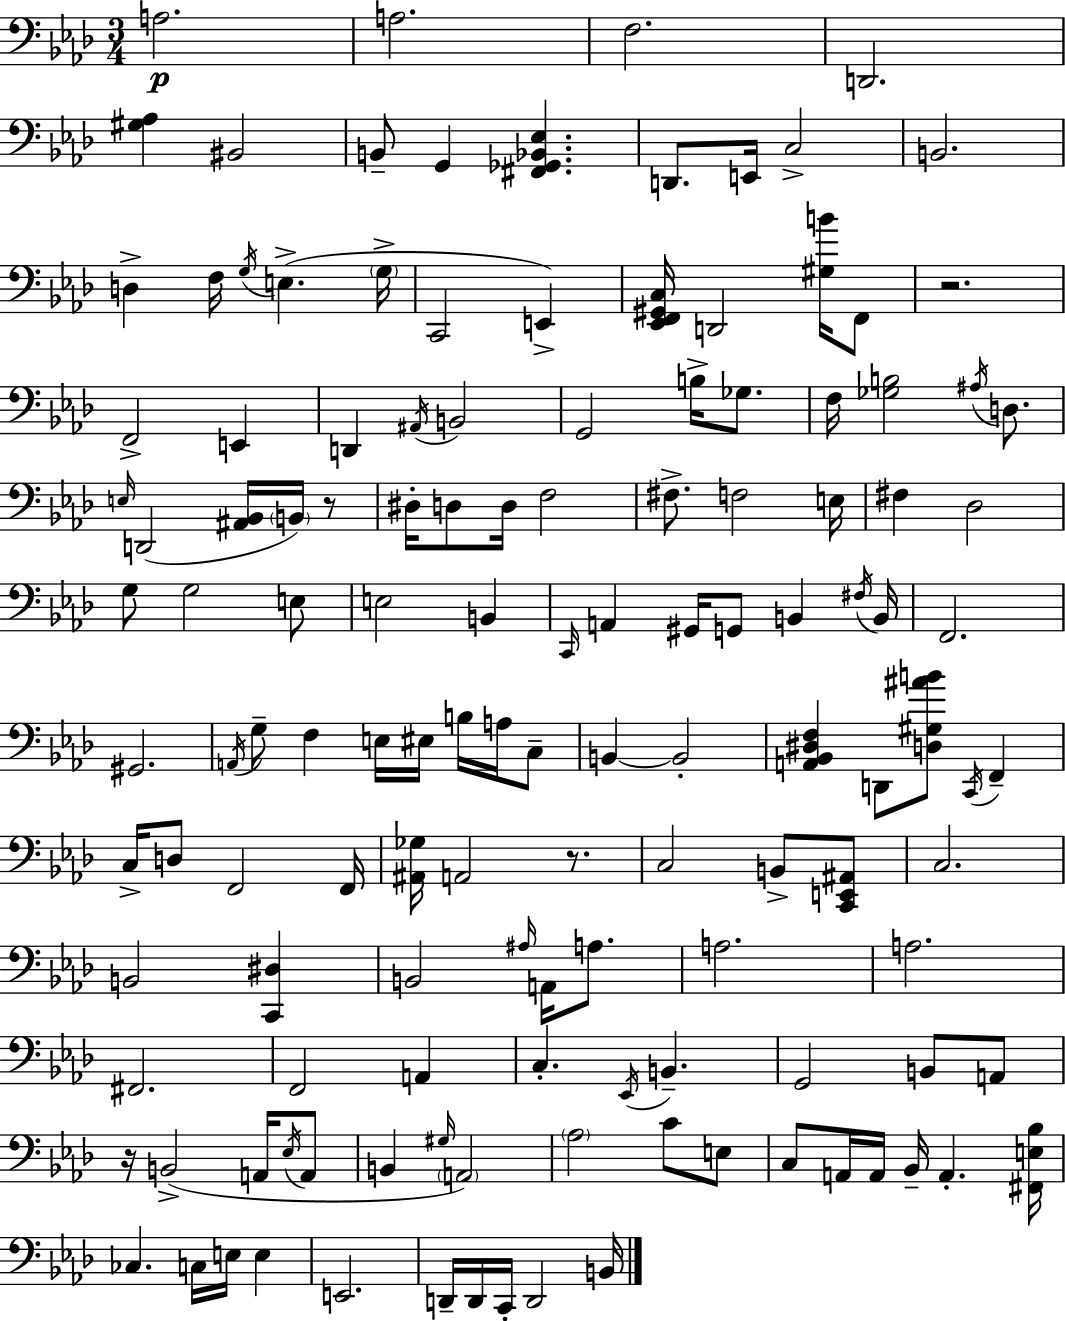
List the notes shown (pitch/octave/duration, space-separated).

A3/h. A3/h. F3/h. D2/h. [G#3,Ab3]/q B#2/h B2/e G2/q [F#2,Gb2,Bb2,Eb3]/q. D2/e. E2/s C3/h B2/h. D3/q F3/s {G3/s} E3/q. G3/s C2/h E2/q [Eb2,F2,G#2,C3]/s D2/h [G#3,B4]/s F2/e R/h. F2/h E2/q D2/q {A#2/s} B2/h G2/h B3/s Gb3/e. F3/s [Gb3,B3]/h {A#3/s} D3/e. {E3/s} D2/h [A#2,Bb2]/s B2/s R/e D#3/s D3/e D3/s F3/h F#3/e. F3/h E3/s F#3/q Db3/h G3/e G3/h E3/e E3/h B2/q {C2/s} A2/q G#2/s G2/e B2/q {F#3/s} B2/s F2/h. G#2/h. {A2/s} G3/e F3/q E3/s E#3/s B3/s A3/s C3/e B2/q B2/h [A2,Bb2,D#3,F3]/q D2/e [D3,G#3,A#4,B4]/e {C2/s} F2/q C3/s D3/e F2/h F2/s [A#2,Gb3]/s A2/h R/e. C3/h B2/e [C2,E2,A#2]/e C3/h. B2/h [C2,D#3]/q B2/h {A#3/s} A2/s A3/e. A3/h. A3/h. F#2/h. F2/h A2/q C3/q. {Eb2/s} B2/q. G2/h B2/e A2/e R/s B2/h A2/s {Eb3/s} A2/e B2/q {G#3/s} A2/h Ab3/h C4/e E3/e C3/e A2/s A2/s Bb2/s A2/q. [F#2,E3,Bb3]/s Cb3/q. C3/s E3/s E3/q E2/h. D2/s D2/s C2/s D2/h B2/s